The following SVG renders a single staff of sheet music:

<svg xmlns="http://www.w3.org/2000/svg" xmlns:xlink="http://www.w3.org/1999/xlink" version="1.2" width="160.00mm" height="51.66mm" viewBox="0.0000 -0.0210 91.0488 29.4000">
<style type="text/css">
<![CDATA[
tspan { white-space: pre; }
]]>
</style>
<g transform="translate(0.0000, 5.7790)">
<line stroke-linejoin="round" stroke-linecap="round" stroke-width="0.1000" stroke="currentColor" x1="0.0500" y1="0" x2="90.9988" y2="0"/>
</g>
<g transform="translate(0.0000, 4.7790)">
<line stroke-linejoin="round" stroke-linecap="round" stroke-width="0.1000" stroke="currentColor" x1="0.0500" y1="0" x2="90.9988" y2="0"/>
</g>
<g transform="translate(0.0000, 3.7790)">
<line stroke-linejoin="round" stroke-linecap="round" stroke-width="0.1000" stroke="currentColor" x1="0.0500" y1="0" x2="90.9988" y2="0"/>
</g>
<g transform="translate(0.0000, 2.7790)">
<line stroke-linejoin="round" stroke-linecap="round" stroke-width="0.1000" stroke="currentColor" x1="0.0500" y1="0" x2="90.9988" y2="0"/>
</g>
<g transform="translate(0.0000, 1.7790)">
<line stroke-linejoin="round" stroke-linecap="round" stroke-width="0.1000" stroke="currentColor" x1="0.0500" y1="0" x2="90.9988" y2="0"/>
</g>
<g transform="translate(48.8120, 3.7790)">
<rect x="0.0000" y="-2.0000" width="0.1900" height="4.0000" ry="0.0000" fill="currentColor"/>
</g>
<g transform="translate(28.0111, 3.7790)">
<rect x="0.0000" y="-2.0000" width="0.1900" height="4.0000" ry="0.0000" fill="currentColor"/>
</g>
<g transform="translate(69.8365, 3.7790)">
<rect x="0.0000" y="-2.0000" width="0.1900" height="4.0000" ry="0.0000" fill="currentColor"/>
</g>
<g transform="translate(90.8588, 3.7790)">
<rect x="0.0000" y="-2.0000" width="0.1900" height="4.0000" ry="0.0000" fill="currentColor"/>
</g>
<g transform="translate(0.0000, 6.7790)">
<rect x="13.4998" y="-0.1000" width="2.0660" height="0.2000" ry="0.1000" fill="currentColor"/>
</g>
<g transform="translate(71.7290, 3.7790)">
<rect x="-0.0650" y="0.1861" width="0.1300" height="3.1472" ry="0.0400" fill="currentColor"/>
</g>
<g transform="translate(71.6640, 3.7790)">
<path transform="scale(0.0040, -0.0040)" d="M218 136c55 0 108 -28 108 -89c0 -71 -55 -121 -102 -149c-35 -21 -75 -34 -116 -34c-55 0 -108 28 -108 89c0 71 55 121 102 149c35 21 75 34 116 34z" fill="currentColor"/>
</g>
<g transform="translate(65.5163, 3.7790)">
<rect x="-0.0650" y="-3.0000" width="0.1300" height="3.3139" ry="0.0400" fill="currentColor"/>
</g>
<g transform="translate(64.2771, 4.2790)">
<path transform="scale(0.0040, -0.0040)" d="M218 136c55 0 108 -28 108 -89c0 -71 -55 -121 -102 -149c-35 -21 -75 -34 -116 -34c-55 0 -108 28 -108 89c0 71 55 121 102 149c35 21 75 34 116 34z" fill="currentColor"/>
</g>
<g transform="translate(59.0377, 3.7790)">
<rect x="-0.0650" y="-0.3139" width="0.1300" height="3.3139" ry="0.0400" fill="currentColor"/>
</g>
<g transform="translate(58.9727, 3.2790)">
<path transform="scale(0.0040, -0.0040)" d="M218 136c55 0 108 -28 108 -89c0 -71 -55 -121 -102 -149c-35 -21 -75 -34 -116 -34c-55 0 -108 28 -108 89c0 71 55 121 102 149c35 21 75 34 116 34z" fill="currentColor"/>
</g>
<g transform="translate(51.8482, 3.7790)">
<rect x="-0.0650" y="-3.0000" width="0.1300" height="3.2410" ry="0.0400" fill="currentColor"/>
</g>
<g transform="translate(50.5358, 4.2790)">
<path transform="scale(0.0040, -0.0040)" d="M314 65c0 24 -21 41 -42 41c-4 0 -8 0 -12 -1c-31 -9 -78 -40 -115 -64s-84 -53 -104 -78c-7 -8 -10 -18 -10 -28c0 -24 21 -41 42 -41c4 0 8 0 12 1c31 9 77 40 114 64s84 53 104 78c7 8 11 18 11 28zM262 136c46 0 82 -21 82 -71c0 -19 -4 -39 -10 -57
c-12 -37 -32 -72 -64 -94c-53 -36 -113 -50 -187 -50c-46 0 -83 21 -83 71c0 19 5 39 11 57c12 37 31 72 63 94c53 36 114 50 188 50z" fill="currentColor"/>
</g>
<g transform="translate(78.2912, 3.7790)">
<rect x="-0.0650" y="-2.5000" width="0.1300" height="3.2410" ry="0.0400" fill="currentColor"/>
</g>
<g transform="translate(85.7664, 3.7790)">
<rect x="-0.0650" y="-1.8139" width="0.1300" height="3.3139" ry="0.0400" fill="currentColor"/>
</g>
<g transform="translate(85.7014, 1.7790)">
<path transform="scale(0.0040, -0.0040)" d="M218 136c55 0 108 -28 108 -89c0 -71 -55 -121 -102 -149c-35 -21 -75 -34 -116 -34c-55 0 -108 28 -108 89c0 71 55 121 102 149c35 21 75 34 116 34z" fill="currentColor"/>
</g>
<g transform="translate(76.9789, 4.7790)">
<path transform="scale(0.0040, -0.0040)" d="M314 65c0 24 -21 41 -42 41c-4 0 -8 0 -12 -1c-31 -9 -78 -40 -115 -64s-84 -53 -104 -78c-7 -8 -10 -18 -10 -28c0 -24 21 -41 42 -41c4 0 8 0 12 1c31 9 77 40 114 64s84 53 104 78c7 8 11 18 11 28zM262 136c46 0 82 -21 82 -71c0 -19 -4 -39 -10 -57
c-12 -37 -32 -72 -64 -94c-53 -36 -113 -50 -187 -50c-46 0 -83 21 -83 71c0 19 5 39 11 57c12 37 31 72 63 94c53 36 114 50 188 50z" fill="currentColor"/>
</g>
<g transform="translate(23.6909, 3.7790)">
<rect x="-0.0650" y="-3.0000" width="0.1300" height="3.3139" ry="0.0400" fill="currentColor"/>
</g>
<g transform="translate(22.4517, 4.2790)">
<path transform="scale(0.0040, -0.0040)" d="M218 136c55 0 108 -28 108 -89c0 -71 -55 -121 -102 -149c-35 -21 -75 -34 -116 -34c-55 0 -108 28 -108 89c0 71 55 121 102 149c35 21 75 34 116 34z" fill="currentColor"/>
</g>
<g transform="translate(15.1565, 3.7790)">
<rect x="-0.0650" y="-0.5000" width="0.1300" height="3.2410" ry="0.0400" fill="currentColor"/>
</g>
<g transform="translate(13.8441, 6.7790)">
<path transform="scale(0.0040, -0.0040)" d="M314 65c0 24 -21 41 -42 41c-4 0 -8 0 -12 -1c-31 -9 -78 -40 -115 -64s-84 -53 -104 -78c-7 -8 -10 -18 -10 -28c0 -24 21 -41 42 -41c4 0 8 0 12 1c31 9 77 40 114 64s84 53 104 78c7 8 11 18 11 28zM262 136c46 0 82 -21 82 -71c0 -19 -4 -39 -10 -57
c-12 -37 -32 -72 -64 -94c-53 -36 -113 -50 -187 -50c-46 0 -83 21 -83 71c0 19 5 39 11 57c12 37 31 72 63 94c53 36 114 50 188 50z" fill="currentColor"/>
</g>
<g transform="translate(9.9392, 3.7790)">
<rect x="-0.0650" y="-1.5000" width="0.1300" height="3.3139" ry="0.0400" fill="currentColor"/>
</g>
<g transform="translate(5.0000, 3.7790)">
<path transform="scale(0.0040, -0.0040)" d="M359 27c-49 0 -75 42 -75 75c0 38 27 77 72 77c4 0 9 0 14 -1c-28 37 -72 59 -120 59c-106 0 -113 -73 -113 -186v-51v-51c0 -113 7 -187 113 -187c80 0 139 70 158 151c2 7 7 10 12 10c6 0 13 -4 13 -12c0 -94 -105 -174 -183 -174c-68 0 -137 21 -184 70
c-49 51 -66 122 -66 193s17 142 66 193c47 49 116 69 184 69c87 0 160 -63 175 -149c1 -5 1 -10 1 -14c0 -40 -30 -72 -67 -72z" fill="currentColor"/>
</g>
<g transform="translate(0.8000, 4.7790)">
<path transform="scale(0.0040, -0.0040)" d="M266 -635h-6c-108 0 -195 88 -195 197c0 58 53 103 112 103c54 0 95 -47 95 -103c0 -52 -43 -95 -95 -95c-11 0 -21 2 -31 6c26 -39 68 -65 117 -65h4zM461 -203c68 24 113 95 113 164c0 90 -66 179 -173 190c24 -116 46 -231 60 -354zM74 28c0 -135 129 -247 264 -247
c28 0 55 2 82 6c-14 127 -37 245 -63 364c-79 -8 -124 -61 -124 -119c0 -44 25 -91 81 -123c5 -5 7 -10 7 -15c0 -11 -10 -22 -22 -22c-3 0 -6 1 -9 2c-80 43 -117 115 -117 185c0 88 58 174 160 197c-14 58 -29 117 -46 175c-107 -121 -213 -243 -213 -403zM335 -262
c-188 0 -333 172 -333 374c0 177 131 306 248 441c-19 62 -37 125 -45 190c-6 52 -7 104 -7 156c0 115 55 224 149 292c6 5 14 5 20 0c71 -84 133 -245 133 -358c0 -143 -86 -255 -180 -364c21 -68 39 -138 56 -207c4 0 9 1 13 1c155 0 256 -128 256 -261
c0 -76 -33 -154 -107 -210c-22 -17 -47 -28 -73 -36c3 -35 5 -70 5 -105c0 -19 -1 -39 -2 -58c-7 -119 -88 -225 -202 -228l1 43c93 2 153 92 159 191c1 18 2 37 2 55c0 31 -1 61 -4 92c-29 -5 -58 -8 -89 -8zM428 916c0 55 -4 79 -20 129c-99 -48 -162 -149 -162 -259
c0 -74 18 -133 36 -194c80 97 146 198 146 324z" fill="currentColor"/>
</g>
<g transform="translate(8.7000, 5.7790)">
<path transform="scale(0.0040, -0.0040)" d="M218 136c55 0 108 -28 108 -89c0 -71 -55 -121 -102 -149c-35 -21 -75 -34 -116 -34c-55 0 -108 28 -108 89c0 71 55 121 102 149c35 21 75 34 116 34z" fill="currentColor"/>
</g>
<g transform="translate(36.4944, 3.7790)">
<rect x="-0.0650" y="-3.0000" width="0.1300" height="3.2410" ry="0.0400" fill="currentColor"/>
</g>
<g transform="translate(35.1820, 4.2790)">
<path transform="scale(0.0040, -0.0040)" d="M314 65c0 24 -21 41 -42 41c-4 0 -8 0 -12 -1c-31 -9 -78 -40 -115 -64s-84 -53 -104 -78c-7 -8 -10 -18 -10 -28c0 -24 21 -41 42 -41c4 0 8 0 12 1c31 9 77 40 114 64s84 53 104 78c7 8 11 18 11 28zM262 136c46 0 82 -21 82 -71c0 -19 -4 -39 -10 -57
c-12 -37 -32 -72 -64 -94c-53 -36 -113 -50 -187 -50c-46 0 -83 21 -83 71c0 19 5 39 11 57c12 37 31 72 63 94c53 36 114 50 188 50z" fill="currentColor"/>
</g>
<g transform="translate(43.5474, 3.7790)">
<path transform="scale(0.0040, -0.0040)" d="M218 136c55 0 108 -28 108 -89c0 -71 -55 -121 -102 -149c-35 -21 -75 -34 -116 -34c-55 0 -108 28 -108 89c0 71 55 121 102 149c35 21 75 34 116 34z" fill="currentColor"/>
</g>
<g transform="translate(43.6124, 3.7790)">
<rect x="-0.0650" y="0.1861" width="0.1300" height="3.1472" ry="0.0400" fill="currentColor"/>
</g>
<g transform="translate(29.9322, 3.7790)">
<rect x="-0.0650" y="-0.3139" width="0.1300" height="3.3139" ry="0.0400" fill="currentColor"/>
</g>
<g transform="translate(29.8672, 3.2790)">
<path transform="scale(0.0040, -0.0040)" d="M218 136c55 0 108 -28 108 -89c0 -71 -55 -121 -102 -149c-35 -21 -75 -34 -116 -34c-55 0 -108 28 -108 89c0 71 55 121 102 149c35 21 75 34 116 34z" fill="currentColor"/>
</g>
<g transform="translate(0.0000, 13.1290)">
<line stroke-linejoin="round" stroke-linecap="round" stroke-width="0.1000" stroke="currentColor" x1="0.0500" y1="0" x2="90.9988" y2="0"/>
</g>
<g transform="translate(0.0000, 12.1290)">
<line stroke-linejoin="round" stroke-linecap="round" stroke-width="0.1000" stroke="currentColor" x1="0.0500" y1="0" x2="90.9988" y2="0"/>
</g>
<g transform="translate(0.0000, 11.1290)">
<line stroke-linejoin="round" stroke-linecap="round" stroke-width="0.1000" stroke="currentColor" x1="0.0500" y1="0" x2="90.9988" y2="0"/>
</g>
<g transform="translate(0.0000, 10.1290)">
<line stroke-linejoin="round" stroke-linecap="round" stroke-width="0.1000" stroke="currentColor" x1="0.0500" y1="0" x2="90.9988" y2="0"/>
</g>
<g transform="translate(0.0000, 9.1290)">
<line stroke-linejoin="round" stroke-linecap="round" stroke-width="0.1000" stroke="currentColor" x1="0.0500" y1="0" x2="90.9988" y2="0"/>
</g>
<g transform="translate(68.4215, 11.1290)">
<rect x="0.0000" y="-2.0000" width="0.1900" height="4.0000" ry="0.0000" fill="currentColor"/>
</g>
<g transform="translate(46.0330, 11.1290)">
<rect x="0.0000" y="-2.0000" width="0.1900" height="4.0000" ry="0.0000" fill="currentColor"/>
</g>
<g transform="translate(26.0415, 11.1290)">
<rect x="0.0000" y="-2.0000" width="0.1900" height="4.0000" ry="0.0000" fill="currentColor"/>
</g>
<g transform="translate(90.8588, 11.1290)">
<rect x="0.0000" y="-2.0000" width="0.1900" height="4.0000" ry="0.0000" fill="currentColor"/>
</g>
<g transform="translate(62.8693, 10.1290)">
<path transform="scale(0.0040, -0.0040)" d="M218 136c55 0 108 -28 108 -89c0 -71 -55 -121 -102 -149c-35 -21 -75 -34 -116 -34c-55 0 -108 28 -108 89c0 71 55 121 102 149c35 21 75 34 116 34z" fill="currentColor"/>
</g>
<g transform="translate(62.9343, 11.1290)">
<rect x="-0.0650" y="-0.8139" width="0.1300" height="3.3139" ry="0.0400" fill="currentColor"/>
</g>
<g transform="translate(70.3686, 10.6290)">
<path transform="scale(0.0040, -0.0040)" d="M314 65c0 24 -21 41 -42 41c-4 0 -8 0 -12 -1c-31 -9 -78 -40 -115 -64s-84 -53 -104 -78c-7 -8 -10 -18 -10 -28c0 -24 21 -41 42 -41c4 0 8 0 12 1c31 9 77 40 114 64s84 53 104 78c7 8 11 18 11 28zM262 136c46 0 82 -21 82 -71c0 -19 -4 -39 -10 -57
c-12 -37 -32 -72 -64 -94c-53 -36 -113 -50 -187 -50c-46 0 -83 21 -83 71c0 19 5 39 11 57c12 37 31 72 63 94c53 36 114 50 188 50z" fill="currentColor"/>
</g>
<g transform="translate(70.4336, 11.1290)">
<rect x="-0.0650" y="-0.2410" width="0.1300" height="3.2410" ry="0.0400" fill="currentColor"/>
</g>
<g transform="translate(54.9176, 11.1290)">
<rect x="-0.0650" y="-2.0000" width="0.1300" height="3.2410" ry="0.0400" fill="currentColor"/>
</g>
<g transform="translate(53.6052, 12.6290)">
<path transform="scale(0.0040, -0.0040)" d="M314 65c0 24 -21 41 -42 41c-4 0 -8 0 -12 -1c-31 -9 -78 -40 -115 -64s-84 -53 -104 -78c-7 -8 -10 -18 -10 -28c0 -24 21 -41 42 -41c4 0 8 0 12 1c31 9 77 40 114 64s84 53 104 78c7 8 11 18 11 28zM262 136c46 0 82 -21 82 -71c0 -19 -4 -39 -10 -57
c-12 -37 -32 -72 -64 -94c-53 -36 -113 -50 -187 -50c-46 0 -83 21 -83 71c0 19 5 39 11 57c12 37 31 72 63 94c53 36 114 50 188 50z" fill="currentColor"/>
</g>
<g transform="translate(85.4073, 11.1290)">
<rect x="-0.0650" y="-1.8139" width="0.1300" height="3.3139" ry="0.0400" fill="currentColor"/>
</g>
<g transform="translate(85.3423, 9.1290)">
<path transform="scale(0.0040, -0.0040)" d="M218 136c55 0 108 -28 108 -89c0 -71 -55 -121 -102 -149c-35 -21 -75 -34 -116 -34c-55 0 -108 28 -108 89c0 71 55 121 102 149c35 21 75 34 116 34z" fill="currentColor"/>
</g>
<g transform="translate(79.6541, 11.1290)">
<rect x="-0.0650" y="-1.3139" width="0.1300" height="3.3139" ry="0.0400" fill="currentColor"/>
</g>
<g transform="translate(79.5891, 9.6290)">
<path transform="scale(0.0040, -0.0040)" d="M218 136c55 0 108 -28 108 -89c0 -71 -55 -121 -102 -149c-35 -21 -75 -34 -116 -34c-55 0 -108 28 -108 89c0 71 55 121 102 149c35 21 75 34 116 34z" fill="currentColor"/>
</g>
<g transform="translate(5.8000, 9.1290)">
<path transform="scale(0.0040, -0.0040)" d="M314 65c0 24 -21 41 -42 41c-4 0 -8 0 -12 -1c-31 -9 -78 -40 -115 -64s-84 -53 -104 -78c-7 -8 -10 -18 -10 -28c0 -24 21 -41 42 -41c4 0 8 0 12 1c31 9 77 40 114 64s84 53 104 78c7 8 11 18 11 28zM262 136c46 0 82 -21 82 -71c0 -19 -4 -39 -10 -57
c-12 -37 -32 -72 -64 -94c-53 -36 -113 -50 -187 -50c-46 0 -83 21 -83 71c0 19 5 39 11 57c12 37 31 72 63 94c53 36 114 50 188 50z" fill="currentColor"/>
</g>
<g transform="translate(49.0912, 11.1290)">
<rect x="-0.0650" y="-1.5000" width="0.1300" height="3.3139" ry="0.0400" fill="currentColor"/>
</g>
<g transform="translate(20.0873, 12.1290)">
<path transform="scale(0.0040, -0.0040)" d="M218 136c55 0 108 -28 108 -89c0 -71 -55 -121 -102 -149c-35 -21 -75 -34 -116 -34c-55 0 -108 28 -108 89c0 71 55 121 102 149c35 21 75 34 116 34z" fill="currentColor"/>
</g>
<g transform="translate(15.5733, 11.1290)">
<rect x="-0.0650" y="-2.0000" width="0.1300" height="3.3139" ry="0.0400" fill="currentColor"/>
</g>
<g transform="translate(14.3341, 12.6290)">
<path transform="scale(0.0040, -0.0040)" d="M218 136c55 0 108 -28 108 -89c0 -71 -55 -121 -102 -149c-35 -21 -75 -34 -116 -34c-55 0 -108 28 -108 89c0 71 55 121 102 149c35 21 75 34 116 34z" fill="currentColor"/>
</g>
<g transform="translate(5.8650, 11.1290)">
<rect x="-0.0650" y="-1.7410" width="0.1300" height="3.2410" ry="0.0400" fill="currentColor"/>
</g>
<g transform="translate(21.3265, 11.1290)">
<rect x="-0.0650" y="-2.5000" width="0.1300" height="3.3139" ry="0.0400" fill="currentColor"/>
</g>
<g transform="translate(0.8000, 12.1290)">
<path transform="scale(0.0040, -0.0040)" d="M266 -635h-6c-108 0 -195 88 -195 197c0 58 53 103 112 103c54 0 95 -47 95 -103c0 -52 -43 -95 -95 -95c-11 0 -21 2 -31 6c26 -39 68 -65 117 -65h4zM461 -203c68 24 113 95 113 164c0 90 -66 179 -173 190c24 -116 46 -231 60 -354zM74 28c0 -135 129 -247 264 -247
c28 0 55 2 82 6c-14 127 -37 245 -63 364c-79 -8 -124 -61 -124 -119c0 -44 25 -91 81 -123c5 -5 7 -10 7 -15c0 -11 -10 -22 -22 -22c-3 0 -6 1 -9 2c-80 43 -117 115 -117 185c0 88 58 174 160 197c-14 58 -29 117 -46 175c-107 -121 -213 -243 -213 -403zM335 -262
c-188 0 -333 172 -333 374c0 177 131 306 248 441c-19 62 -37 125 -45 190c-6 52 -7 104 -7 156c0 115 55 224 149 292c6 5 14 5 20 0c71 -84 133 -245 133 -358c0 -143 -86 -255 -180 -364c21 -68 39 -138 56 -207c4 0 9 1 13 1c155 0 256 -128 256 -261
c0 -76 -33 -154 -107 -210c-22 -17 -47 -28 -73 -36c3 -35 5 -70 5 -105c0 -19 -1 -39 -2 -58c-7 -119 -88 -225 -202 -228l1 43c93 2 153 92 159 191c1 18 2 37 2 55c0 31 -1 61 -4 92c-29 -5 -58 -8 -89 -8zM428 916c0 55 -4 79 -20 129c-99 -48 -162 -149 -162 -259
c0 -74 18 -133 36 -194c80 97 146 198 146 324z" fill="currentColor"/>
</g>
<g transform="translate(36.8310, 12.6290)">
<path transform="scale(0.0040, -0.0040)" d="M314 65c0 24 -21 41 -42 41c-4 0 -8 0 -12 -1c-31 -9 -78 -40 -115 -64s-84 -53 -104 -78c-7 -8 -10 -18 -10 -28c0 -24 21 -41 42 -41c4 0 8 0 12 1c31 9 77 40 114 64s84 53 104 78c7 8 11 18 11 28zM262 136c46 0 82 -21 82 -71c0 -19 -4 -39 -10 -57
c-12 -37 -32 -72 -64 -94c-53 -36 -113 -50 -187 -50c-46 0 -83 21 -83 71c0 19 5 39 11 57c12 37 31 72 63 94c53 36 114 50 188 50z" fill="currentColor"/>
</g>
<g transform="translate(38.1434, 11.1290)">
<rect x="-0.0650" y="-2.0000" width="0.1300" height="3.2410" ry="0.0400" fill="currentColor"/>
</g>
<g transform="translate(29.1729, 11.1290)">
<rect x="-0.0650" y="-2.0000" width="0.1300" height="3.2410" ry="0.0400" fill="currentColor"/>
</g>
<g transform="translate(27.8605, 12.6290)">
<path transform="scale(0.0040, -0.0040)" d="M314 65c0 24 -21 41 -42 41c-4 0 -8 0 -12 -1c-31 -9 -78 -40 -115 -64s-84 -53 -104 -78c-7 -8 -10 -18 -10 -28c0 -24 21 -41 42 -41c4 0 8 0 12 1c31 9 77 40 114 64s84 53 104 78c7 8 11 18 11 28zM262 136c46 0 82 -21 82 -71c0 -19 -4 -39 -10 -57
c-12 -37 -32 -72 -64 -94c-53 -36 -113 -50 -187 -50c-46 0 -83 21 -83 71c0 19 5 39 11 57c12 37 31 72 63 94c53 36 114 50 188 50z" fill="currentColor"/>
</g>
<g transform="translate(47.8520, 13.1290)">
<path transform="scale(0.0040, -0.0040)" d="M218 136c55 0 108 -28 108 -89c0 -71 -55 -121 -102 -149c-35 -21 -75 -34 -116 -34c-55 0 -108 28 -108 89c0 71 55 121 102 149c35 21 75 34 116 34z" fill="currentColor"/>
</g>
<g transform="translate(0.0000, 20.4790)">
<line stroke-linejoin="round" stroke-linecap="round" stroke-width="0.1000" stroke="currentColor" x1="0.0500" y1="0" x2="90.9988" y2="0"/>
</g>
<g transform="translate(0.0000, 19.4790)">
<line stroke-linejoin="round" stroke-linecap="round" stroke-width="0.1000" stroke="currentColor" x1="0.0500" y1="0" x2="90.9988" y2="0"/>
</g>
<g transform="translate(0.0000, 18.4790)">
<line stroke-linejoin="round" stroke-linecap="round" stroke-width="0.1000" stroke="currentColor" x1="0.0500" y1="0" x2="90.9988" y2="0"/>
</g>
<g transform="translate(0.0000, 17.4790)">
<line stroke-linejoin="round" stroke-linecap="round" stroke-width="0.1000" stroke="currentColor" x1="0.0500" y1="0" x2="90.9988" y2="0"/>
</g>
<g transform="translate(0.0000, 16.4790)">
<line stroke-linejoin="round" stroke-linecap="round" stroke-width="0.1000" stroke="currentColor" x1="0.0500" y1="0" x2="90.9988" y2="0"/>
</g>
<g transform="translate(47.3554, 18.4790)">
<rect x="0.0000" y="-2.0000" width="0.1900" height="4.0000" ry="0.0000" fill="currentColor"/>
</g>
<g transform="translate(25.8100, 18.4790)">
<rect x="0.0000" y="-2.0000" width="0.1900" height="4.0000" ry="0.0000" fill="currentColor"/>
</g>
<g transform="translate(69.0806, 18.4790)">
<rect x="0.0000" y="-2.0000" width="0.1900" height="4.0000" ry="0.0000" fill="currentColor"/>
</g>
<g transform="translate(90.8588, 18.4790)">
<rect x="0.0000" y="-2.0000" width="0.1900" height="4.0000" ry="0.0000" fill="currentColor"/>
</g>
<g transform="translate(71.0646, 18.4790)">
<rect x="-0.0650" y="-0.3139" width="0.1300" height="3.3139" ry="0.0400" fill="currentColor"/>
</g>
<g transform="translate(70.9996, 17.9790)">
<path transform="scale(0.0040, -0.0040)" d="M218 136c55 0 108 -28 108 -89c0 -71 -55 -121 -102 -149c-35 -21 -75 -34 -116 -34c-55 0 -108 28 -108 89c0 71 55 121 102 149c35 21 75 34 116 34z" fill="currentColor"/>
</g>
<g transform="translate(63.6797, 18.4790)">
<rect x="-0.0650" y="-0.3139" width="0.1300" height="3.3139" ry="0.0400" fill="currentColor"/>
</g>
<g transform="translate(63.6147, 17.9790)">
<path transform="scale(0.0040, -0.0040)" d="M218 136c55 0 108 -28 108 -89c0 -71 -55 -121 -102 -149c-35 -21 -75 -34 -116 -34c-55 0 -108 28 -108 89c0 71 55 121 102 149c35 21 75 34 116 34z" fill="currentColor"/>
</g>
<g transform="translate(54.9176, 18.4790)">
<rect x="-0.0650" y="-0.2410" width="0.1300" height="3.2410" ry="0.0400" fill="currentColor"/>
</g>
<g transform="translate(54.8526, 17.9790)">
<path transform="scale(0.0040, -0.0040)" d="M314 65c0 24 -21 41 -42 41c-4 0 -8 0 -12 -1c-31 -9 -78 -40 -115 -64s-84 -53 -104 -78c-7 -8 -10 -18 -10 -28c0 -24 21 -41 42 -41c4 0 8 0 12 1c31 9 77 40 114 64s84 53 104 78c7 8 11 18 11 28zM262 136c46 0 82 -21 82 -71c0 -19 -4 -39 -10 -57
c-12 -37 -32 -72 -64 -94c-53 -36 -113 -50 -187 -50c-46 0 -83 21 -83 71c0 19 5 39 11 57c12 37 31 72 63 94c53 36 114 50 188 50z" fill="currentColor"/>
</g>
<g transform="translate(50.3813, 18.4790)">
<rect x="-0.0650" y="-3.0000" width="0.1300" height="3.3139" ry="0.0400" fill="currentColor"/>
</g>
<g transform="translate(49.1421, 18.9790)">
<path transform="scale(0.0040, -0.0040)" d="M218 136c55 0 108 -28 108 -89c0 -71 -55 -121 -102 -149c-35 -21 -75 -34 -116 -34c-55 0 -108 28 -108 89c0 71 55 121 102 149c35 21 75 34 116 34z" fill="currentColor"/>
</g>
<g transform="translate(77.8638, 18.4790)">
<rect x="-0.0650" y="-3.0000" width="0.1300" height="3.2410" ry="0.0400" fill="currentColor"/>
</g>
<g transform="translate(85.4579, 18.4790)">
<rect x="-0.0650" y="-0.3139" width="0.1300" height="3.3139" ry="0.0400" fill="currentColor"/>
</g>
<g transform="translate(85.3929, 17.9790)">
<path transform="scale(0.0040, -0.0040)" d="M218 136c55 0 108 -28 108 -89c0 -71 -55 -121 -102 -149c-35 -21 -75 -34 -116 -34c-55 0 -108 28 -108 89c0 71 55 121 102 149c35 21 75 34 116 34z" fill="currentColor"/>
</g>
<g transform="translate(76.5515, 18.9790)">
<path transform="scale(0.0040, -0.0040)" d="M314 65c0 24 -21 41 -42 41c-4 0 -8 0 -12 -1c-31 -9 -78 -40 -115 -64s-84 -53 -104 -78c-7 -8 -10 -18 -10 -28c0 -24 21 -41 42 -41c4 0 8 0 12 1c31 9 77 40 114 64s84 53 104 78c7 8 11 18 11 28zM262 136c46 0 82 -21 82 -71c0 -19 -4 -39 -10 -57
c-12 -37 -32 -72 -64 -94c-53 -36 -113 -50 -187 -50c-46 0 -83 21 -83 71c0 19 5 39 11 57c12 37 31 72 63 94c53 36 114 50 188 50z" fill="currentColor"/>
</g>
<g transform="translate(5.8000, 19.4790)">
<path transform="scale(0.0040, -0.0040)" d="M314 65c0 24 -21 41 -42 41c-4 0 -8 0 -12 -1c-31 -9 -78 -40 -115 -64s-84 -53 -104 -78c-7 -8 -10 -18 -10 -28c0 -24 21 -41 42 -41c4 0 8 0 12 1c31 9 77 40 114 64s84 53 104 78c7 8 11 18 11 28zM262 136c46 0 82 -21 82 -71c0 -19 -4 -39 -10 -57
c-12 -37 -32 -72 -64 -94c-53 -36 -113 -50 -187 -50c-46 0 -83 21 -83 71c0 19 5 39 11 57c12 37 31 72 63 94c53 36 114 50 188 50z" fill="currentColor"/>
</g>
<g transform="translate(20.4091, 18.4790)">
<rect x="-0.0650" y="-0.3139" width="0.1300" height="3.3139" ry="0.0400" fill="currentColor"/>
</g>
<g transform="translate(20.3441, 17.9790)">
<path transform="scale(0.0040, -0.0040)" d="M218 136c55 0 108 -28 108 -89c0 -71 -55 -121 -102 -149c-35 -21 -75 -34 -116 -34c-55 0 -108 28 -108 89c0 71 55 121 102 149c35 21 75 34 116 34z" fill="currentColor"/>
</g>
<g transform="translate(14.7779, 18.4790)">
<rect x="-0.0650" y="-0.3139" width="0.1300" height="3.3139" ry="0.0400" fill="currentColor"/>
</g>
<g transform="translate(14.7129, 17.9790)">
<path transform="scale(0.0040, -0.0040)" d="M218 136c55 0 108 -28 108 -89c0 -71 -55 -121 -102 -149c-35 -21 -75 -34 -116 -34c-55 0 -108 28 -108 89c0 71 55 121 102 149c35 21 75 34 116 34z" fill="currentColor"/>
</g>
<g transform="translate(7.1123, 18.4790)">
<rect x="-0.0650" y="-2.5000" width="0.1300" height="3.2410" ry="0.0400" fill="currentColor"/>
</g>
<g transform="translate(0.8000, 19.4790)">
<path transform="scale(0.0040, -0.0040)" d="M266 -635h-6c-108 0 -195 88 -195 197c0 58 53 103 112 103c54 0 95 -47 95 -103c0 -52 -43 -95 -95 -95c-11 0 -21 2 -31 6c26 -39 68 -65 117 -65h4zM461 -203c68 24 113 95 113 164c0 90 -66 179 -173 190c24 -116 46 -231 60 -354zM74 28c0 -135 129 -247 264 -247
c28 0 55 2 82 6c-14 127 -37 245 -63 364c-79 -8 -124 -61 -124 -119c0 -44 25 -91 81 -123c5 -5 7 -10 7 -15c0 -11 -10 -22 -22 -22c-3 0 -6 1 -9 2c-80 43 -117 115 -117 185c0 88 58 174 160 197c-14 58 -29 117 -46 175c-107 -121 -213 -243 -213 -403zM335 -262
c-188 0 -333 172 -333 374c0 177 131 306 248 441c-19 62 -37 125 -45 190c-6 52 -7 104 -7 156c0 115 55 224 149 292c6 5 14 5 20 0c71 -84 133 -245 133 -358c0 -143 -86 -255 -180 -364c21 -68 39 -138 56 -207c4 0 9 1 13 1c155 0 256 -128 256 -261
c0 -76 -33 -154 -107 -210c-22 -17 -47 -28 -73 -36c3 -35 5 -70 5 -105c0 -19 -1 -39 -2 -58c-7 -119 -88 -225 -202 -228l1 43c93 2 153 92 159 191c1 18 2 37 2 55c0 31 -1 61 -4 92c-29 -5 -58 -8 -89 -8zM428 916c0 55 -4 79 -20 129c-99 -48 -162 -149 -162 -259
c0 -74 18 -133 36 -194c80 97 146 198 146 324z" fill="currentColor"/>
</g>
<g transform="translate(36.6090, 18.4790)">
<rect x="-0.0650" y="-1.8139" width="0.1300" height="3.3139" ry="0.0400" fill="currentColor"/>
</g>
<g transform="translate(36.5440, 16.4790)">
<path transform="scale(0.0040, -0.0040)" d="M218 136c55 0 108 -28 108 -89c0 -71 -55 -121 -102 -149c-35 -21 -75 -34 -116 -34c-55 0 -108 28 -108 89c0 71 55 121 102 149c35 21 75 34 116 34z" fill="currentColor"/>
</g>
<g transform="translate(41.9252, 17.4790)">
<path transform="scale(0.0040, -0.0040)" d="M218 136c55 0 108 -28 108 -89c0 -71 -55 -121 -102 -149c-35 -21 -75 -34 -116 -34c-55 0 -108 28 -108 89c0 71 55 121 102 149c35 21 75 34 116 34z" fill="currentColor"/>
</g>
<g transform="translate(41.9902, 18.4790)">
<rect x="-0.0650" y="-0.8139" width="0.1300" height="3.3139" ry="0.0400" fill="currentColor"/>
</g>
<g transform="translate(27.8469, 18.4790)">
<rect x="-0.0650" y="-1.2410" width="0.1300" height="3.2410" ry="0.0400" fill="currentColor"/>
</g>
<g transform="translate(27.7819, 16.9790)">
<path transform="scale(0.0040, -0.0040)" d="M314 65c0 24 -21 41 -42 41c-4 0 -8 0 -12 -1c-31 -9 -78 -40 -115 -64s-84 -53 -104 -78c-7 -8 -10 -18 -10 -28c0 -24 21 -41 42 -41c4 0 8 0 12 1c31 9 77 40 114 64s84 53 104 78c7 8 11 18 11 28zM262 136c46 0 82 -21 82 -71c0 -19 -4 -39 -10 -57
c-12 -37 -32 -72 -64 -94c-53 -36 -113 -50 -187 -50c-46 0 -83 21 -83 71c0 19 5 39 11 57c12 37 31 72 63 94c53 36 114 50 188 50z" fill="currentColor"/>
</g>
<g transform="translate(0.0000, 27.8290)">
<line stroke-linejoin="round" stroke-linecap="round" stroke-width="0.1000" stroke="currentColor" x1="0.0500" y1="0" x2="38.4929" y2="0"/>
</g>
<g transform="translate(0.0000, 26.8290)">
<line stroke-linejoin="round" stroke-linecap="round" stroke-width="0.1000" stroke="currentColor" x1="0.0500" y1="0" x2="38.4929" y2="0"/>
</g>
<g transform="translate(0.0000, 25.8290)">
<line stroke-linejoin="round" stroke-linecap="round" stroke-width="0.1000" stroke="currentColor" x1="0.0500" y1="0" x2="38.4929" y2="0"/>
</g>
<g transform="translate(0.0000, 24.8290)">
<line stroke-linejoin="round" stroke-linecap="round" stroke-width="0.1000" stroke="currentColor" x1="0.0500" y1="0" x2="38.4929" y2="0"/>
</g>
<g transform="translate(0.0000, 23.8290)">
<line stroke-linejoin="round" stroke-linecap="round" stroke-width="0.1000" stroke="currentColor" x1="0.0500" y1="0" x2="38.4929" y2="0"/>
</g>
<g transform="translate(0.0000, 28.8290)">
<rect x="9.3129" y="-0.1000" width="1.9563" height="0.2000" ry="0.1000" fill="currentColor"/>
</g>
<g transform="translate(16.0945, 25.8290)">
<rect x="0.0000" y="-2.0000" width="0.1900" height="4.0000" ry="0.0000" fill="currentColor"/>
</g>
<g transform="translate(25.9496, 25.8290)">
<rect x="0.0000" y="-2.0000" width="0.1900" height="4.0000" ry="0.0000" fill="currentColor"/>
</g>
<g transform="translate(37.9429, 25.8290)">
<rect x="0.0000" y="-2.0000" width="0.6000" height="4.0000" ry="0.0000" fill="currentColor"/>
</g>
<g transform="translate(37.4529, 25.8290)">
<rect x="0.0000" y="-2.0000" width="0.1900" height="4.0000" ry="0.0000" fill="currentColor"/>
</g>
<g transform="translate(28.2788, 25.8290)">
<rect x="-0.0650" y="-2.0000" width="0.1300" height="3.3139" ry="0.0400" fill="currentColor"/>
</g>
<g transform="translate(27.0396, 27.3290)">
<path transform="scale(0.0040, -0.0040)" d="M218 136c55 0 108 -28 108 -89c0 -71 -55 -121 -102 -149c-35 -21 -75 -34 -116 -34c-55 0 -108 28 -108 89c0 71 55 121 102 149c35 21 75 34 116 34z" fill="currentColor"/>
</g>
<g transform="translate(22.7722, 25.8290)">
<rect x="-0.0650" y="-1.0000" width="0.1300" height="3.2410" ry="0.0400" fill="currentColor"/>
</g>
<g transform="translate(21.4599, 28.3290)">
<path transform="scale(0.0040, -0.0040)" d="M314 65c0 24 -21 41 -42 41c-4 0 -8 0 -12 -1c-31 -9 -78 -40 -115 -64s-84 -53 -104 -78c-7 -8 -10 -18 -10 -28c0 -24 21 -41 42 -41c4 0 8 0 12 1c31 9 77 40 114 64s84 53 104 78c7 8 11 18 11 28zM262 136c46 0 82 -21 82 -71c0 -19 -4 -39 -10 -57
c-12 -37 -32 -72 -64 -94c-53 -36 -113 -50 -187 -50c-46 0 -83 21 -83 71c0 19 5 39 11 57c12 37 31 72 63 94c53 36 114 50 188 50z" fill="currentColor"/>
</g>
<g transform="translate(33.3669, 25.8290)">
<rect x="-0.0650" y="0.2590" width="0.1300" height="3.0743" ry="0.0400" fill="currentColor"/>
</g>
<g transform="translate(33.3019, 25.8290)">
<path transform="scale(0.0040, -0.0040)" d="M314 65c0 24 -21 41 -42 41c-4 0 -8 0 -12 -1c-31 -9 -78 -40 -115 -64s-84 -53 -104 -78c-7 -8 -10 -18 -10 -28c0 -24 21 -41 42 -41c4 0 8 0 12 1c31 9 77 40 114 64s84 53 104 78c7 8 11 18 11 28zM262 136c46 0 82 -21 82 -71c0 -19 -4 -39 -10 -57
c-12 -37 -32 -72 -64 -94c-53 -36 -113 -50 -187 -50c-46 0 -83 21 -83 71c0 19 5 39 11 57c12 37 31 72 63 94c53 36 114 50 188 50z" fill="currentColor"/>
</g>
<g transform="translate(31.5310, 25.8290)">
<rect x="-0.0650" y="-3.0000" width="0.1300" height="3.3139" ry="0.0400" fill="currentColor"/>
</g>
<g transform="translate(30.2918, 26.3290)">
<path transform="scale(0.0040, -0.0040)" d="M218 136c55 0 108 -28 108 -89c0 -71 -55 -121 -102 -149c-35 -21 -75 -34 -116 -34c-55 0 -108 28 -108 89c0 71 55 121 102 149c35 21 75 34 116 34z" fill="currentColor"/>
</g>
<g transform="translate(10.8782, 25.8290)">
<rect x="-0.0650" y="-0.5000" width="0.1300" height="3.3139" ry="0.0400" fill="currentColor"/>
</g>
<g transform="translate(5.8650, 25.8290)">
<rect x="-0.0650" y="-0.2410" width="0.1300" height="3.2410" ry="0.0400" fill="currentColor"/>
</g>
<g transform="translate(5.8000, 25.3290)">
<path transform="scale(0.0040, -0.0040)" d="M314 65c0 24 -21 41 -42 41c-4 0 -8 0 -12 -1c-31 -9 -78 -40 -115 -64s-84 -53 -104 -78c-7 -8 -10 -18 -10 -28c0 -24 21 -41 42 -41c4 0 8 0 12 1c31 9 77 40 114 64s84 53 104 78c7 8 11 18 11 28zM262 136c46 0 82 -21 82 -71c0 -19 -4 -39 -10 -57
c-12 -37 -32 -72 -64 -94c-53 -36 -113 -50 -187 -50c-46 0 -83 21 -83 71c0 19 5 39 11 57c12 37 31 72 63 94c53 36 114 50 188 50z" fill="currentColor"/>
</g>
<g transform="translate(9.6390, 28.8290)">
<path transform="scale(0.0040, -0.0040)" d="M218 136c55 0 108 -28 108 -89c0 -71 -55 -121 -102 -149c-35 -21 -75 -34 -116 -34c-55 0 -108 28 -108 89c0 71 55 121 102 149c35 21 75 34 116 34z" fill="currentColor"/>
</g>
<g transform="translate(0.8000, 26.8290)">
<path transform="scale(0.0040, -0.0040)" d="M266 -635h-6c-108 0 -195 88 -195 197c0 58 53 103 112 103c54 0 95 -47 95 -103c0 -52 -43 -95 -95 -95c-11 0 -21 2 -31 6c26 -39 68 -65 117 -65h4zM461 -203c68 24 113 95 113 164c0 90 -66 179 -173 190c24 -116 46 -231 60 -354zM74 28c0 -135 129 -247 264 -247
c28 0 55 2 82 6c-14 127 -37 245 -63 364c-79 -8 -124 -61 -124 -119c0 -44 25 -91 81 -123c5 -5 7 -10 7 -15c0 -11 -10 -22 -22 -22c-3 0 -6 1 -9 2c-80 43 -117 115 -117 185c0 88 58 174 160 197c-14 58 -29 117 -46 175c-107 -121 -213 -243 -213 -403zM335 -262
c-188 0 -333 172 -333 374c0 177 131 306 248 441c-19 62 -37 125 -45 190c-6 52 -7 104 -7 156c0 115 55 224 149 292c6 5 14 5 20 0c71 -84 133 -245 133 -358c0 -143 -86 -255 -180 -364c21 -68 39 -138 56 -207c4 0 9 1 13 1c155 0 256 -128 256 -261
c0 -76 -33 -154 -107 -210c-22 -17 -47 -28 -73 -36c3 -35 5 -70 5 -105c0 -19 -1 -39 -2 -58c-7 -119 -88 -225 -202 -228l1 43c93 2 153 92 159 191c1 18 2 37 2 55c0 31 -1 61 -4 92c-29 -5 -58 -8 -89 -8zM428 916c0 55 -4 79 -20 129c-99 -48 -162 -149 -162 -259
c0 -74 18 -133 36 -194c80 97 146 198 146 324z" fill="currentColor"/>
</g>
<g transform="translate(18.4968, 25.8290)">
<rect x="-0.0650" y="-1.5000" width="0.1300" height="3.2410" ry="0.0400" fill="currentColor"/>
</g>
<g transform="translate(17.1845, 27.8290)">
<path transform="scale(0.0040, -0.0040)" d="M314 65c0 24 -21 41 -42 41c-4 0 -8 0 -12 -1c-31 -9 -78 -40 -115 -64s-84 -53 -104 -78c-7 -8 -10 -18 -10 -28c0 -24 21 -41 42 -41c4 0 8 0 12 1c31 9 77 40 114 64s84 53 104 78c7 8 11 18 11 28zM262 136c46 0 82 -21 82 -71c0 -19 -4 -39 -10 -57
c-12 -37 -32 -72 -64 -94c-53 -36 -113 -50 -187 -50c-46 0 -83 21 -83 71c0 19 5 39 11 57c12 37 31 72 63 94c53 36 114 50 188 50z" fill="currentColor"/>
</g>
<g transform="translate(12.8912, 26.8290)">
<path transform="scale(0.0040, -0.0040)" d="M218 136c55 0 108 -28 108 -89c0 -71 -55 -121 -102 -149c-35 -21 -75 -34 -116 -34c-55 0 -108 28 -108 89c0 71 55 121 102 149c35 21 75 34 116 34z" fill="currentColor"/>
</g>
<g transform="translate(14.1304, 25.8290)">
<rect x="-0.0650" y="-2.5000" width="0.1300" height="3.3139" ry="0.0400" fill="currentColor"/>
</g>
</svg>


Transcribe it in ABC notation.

X:1
T:
M:C
L:1/8
K:C
E2 C4 A2 | c2 A4 B2 | A4 c2 A2 | B2 G4 f2 |
f4 F2 G2 | F4 F4 | E2 F4 d2 | c4 e2 f2 |
G4 c2 c2 | e4 f2 d2 | A2 c4 c2 | c2 A4 c2 |
c4 C2 G2 | E4 D4 | F2 A2 B4 |]